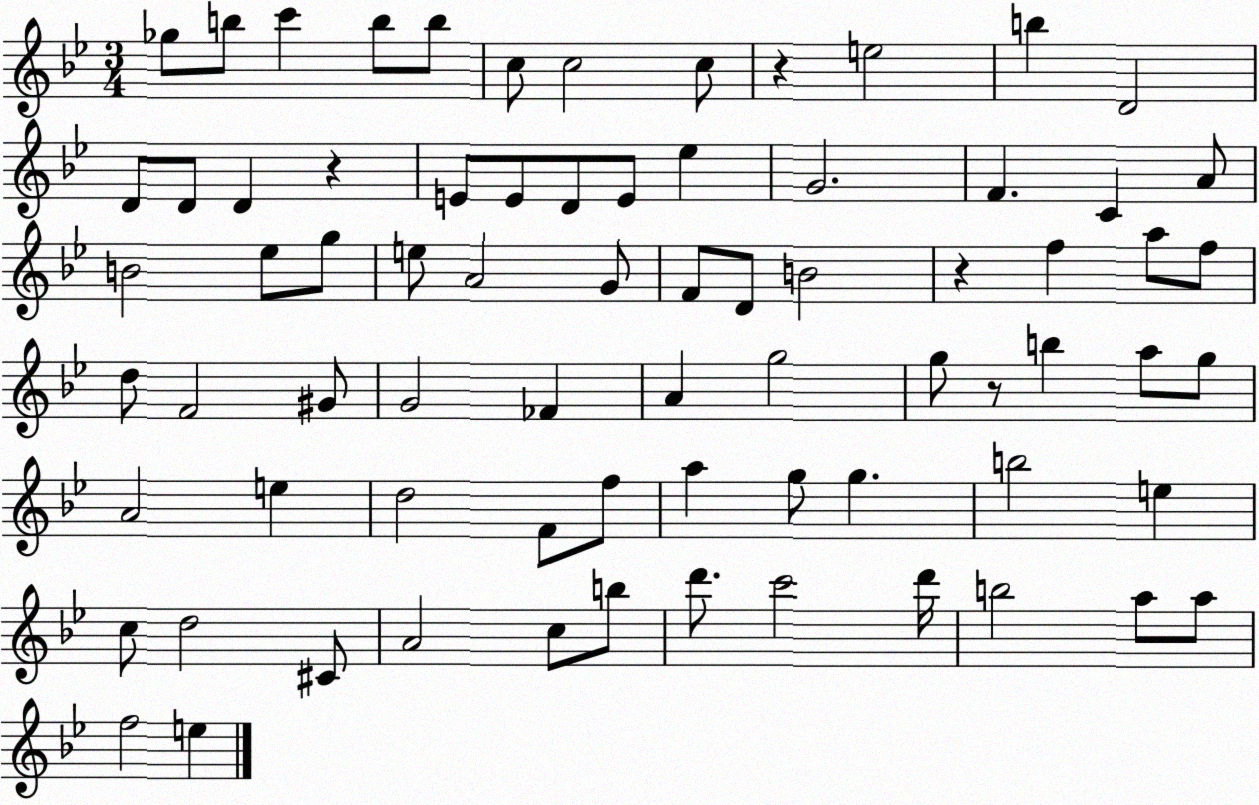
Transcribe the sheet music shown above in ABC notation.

X:1
T:
M:3/4
L:1/8
K:Bb
_g =b c'2 =b =b | c c4 c | z2 =e4 | =b2 D4 |
D D D2 z2 | =E =E D =E _e2 | G6 | F3 C2 A |
=B4 e g | =e A4 G | F D =B4 | z2 f2 a f |
d F4 ^G | G4 _F2 | A2 g4 | g z =b2 a g |
A4 =e2 | d4 F f | a2 g g3 | =b4 =e2 |
c d4 ^C | A4 c =b | d'3/2 c'4 d'/2 | =b4 a a |
f4 =e2 |]